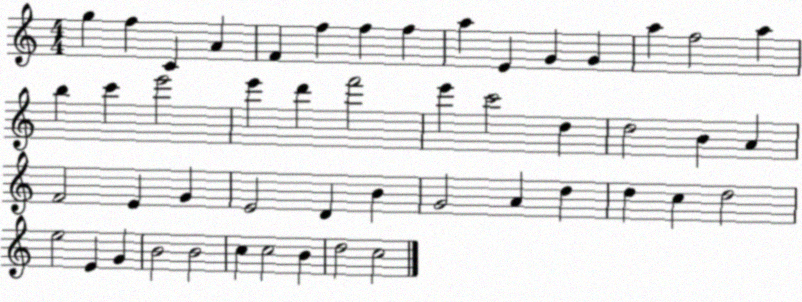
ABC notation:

X:1
T:
M:4/4
L:1/8
K:C
g2 f2 C2 A2 | F2 f2 f2 f2 | a2 E2 G2 G2 | a2 f4 a2 |
b2 c'2 e'4 | e'2 d'2 f'4 | e'2 c'4 d2 | d4 B2 A2 |
F4 E2 G2 | E4 D2 B2 | G4 A2 d2 | d2 c2 d4 |
e4 E2 G2 | B4 B4 | c2 c4 B2 | d4 c4 |]